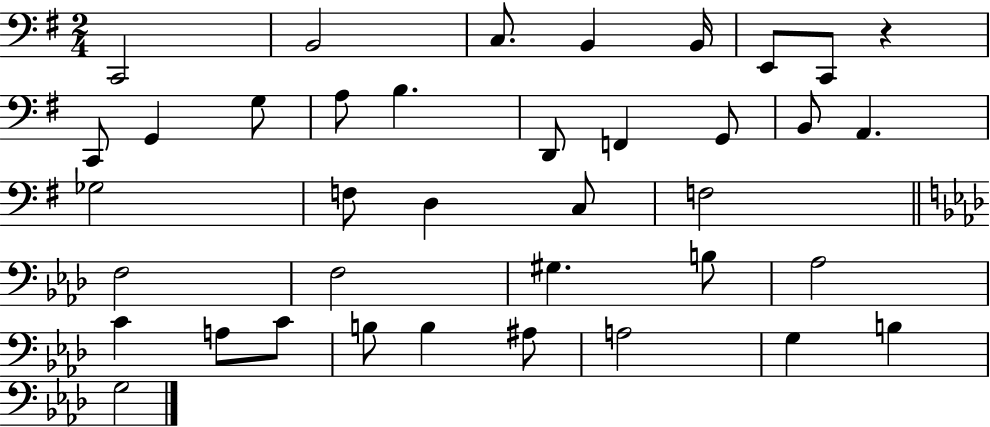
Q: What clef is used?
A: bass